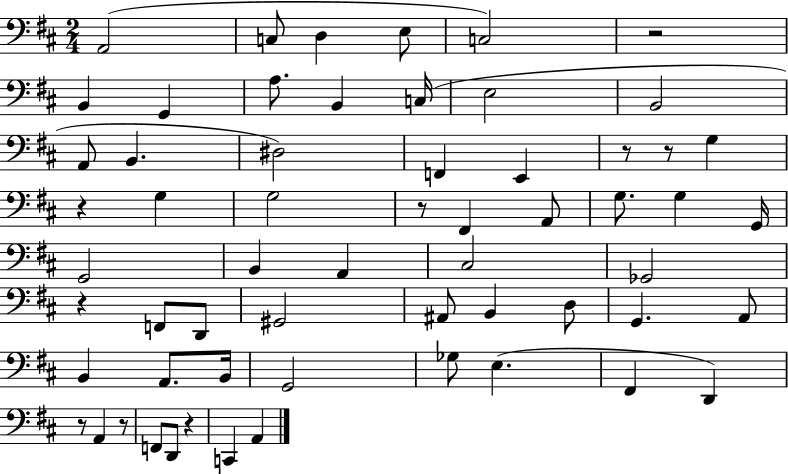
A2/h C3/e D3/q E3/e C3/h R/h B2/q G2/q A3/e. B2/q C3/s E3/h B2/h A2/e B2/q. D#3/h F2/q E2/q R/e R/e G3/q R/q G3/q G3/h R/e F#2/q A2/e G3/e. G3/q G2/s G2/h B2/q A2/q C#3/h Gb2/h R/q F2/e D2/e G#2/h A#2/e B2/q D3/e G2/q. A2/e B2/q A2/e. B2/s G2/h Gb3/e E3/q. F#2/q D2/q R/e A2/q R/e F2/e D2/e R/q C2/q A2/q